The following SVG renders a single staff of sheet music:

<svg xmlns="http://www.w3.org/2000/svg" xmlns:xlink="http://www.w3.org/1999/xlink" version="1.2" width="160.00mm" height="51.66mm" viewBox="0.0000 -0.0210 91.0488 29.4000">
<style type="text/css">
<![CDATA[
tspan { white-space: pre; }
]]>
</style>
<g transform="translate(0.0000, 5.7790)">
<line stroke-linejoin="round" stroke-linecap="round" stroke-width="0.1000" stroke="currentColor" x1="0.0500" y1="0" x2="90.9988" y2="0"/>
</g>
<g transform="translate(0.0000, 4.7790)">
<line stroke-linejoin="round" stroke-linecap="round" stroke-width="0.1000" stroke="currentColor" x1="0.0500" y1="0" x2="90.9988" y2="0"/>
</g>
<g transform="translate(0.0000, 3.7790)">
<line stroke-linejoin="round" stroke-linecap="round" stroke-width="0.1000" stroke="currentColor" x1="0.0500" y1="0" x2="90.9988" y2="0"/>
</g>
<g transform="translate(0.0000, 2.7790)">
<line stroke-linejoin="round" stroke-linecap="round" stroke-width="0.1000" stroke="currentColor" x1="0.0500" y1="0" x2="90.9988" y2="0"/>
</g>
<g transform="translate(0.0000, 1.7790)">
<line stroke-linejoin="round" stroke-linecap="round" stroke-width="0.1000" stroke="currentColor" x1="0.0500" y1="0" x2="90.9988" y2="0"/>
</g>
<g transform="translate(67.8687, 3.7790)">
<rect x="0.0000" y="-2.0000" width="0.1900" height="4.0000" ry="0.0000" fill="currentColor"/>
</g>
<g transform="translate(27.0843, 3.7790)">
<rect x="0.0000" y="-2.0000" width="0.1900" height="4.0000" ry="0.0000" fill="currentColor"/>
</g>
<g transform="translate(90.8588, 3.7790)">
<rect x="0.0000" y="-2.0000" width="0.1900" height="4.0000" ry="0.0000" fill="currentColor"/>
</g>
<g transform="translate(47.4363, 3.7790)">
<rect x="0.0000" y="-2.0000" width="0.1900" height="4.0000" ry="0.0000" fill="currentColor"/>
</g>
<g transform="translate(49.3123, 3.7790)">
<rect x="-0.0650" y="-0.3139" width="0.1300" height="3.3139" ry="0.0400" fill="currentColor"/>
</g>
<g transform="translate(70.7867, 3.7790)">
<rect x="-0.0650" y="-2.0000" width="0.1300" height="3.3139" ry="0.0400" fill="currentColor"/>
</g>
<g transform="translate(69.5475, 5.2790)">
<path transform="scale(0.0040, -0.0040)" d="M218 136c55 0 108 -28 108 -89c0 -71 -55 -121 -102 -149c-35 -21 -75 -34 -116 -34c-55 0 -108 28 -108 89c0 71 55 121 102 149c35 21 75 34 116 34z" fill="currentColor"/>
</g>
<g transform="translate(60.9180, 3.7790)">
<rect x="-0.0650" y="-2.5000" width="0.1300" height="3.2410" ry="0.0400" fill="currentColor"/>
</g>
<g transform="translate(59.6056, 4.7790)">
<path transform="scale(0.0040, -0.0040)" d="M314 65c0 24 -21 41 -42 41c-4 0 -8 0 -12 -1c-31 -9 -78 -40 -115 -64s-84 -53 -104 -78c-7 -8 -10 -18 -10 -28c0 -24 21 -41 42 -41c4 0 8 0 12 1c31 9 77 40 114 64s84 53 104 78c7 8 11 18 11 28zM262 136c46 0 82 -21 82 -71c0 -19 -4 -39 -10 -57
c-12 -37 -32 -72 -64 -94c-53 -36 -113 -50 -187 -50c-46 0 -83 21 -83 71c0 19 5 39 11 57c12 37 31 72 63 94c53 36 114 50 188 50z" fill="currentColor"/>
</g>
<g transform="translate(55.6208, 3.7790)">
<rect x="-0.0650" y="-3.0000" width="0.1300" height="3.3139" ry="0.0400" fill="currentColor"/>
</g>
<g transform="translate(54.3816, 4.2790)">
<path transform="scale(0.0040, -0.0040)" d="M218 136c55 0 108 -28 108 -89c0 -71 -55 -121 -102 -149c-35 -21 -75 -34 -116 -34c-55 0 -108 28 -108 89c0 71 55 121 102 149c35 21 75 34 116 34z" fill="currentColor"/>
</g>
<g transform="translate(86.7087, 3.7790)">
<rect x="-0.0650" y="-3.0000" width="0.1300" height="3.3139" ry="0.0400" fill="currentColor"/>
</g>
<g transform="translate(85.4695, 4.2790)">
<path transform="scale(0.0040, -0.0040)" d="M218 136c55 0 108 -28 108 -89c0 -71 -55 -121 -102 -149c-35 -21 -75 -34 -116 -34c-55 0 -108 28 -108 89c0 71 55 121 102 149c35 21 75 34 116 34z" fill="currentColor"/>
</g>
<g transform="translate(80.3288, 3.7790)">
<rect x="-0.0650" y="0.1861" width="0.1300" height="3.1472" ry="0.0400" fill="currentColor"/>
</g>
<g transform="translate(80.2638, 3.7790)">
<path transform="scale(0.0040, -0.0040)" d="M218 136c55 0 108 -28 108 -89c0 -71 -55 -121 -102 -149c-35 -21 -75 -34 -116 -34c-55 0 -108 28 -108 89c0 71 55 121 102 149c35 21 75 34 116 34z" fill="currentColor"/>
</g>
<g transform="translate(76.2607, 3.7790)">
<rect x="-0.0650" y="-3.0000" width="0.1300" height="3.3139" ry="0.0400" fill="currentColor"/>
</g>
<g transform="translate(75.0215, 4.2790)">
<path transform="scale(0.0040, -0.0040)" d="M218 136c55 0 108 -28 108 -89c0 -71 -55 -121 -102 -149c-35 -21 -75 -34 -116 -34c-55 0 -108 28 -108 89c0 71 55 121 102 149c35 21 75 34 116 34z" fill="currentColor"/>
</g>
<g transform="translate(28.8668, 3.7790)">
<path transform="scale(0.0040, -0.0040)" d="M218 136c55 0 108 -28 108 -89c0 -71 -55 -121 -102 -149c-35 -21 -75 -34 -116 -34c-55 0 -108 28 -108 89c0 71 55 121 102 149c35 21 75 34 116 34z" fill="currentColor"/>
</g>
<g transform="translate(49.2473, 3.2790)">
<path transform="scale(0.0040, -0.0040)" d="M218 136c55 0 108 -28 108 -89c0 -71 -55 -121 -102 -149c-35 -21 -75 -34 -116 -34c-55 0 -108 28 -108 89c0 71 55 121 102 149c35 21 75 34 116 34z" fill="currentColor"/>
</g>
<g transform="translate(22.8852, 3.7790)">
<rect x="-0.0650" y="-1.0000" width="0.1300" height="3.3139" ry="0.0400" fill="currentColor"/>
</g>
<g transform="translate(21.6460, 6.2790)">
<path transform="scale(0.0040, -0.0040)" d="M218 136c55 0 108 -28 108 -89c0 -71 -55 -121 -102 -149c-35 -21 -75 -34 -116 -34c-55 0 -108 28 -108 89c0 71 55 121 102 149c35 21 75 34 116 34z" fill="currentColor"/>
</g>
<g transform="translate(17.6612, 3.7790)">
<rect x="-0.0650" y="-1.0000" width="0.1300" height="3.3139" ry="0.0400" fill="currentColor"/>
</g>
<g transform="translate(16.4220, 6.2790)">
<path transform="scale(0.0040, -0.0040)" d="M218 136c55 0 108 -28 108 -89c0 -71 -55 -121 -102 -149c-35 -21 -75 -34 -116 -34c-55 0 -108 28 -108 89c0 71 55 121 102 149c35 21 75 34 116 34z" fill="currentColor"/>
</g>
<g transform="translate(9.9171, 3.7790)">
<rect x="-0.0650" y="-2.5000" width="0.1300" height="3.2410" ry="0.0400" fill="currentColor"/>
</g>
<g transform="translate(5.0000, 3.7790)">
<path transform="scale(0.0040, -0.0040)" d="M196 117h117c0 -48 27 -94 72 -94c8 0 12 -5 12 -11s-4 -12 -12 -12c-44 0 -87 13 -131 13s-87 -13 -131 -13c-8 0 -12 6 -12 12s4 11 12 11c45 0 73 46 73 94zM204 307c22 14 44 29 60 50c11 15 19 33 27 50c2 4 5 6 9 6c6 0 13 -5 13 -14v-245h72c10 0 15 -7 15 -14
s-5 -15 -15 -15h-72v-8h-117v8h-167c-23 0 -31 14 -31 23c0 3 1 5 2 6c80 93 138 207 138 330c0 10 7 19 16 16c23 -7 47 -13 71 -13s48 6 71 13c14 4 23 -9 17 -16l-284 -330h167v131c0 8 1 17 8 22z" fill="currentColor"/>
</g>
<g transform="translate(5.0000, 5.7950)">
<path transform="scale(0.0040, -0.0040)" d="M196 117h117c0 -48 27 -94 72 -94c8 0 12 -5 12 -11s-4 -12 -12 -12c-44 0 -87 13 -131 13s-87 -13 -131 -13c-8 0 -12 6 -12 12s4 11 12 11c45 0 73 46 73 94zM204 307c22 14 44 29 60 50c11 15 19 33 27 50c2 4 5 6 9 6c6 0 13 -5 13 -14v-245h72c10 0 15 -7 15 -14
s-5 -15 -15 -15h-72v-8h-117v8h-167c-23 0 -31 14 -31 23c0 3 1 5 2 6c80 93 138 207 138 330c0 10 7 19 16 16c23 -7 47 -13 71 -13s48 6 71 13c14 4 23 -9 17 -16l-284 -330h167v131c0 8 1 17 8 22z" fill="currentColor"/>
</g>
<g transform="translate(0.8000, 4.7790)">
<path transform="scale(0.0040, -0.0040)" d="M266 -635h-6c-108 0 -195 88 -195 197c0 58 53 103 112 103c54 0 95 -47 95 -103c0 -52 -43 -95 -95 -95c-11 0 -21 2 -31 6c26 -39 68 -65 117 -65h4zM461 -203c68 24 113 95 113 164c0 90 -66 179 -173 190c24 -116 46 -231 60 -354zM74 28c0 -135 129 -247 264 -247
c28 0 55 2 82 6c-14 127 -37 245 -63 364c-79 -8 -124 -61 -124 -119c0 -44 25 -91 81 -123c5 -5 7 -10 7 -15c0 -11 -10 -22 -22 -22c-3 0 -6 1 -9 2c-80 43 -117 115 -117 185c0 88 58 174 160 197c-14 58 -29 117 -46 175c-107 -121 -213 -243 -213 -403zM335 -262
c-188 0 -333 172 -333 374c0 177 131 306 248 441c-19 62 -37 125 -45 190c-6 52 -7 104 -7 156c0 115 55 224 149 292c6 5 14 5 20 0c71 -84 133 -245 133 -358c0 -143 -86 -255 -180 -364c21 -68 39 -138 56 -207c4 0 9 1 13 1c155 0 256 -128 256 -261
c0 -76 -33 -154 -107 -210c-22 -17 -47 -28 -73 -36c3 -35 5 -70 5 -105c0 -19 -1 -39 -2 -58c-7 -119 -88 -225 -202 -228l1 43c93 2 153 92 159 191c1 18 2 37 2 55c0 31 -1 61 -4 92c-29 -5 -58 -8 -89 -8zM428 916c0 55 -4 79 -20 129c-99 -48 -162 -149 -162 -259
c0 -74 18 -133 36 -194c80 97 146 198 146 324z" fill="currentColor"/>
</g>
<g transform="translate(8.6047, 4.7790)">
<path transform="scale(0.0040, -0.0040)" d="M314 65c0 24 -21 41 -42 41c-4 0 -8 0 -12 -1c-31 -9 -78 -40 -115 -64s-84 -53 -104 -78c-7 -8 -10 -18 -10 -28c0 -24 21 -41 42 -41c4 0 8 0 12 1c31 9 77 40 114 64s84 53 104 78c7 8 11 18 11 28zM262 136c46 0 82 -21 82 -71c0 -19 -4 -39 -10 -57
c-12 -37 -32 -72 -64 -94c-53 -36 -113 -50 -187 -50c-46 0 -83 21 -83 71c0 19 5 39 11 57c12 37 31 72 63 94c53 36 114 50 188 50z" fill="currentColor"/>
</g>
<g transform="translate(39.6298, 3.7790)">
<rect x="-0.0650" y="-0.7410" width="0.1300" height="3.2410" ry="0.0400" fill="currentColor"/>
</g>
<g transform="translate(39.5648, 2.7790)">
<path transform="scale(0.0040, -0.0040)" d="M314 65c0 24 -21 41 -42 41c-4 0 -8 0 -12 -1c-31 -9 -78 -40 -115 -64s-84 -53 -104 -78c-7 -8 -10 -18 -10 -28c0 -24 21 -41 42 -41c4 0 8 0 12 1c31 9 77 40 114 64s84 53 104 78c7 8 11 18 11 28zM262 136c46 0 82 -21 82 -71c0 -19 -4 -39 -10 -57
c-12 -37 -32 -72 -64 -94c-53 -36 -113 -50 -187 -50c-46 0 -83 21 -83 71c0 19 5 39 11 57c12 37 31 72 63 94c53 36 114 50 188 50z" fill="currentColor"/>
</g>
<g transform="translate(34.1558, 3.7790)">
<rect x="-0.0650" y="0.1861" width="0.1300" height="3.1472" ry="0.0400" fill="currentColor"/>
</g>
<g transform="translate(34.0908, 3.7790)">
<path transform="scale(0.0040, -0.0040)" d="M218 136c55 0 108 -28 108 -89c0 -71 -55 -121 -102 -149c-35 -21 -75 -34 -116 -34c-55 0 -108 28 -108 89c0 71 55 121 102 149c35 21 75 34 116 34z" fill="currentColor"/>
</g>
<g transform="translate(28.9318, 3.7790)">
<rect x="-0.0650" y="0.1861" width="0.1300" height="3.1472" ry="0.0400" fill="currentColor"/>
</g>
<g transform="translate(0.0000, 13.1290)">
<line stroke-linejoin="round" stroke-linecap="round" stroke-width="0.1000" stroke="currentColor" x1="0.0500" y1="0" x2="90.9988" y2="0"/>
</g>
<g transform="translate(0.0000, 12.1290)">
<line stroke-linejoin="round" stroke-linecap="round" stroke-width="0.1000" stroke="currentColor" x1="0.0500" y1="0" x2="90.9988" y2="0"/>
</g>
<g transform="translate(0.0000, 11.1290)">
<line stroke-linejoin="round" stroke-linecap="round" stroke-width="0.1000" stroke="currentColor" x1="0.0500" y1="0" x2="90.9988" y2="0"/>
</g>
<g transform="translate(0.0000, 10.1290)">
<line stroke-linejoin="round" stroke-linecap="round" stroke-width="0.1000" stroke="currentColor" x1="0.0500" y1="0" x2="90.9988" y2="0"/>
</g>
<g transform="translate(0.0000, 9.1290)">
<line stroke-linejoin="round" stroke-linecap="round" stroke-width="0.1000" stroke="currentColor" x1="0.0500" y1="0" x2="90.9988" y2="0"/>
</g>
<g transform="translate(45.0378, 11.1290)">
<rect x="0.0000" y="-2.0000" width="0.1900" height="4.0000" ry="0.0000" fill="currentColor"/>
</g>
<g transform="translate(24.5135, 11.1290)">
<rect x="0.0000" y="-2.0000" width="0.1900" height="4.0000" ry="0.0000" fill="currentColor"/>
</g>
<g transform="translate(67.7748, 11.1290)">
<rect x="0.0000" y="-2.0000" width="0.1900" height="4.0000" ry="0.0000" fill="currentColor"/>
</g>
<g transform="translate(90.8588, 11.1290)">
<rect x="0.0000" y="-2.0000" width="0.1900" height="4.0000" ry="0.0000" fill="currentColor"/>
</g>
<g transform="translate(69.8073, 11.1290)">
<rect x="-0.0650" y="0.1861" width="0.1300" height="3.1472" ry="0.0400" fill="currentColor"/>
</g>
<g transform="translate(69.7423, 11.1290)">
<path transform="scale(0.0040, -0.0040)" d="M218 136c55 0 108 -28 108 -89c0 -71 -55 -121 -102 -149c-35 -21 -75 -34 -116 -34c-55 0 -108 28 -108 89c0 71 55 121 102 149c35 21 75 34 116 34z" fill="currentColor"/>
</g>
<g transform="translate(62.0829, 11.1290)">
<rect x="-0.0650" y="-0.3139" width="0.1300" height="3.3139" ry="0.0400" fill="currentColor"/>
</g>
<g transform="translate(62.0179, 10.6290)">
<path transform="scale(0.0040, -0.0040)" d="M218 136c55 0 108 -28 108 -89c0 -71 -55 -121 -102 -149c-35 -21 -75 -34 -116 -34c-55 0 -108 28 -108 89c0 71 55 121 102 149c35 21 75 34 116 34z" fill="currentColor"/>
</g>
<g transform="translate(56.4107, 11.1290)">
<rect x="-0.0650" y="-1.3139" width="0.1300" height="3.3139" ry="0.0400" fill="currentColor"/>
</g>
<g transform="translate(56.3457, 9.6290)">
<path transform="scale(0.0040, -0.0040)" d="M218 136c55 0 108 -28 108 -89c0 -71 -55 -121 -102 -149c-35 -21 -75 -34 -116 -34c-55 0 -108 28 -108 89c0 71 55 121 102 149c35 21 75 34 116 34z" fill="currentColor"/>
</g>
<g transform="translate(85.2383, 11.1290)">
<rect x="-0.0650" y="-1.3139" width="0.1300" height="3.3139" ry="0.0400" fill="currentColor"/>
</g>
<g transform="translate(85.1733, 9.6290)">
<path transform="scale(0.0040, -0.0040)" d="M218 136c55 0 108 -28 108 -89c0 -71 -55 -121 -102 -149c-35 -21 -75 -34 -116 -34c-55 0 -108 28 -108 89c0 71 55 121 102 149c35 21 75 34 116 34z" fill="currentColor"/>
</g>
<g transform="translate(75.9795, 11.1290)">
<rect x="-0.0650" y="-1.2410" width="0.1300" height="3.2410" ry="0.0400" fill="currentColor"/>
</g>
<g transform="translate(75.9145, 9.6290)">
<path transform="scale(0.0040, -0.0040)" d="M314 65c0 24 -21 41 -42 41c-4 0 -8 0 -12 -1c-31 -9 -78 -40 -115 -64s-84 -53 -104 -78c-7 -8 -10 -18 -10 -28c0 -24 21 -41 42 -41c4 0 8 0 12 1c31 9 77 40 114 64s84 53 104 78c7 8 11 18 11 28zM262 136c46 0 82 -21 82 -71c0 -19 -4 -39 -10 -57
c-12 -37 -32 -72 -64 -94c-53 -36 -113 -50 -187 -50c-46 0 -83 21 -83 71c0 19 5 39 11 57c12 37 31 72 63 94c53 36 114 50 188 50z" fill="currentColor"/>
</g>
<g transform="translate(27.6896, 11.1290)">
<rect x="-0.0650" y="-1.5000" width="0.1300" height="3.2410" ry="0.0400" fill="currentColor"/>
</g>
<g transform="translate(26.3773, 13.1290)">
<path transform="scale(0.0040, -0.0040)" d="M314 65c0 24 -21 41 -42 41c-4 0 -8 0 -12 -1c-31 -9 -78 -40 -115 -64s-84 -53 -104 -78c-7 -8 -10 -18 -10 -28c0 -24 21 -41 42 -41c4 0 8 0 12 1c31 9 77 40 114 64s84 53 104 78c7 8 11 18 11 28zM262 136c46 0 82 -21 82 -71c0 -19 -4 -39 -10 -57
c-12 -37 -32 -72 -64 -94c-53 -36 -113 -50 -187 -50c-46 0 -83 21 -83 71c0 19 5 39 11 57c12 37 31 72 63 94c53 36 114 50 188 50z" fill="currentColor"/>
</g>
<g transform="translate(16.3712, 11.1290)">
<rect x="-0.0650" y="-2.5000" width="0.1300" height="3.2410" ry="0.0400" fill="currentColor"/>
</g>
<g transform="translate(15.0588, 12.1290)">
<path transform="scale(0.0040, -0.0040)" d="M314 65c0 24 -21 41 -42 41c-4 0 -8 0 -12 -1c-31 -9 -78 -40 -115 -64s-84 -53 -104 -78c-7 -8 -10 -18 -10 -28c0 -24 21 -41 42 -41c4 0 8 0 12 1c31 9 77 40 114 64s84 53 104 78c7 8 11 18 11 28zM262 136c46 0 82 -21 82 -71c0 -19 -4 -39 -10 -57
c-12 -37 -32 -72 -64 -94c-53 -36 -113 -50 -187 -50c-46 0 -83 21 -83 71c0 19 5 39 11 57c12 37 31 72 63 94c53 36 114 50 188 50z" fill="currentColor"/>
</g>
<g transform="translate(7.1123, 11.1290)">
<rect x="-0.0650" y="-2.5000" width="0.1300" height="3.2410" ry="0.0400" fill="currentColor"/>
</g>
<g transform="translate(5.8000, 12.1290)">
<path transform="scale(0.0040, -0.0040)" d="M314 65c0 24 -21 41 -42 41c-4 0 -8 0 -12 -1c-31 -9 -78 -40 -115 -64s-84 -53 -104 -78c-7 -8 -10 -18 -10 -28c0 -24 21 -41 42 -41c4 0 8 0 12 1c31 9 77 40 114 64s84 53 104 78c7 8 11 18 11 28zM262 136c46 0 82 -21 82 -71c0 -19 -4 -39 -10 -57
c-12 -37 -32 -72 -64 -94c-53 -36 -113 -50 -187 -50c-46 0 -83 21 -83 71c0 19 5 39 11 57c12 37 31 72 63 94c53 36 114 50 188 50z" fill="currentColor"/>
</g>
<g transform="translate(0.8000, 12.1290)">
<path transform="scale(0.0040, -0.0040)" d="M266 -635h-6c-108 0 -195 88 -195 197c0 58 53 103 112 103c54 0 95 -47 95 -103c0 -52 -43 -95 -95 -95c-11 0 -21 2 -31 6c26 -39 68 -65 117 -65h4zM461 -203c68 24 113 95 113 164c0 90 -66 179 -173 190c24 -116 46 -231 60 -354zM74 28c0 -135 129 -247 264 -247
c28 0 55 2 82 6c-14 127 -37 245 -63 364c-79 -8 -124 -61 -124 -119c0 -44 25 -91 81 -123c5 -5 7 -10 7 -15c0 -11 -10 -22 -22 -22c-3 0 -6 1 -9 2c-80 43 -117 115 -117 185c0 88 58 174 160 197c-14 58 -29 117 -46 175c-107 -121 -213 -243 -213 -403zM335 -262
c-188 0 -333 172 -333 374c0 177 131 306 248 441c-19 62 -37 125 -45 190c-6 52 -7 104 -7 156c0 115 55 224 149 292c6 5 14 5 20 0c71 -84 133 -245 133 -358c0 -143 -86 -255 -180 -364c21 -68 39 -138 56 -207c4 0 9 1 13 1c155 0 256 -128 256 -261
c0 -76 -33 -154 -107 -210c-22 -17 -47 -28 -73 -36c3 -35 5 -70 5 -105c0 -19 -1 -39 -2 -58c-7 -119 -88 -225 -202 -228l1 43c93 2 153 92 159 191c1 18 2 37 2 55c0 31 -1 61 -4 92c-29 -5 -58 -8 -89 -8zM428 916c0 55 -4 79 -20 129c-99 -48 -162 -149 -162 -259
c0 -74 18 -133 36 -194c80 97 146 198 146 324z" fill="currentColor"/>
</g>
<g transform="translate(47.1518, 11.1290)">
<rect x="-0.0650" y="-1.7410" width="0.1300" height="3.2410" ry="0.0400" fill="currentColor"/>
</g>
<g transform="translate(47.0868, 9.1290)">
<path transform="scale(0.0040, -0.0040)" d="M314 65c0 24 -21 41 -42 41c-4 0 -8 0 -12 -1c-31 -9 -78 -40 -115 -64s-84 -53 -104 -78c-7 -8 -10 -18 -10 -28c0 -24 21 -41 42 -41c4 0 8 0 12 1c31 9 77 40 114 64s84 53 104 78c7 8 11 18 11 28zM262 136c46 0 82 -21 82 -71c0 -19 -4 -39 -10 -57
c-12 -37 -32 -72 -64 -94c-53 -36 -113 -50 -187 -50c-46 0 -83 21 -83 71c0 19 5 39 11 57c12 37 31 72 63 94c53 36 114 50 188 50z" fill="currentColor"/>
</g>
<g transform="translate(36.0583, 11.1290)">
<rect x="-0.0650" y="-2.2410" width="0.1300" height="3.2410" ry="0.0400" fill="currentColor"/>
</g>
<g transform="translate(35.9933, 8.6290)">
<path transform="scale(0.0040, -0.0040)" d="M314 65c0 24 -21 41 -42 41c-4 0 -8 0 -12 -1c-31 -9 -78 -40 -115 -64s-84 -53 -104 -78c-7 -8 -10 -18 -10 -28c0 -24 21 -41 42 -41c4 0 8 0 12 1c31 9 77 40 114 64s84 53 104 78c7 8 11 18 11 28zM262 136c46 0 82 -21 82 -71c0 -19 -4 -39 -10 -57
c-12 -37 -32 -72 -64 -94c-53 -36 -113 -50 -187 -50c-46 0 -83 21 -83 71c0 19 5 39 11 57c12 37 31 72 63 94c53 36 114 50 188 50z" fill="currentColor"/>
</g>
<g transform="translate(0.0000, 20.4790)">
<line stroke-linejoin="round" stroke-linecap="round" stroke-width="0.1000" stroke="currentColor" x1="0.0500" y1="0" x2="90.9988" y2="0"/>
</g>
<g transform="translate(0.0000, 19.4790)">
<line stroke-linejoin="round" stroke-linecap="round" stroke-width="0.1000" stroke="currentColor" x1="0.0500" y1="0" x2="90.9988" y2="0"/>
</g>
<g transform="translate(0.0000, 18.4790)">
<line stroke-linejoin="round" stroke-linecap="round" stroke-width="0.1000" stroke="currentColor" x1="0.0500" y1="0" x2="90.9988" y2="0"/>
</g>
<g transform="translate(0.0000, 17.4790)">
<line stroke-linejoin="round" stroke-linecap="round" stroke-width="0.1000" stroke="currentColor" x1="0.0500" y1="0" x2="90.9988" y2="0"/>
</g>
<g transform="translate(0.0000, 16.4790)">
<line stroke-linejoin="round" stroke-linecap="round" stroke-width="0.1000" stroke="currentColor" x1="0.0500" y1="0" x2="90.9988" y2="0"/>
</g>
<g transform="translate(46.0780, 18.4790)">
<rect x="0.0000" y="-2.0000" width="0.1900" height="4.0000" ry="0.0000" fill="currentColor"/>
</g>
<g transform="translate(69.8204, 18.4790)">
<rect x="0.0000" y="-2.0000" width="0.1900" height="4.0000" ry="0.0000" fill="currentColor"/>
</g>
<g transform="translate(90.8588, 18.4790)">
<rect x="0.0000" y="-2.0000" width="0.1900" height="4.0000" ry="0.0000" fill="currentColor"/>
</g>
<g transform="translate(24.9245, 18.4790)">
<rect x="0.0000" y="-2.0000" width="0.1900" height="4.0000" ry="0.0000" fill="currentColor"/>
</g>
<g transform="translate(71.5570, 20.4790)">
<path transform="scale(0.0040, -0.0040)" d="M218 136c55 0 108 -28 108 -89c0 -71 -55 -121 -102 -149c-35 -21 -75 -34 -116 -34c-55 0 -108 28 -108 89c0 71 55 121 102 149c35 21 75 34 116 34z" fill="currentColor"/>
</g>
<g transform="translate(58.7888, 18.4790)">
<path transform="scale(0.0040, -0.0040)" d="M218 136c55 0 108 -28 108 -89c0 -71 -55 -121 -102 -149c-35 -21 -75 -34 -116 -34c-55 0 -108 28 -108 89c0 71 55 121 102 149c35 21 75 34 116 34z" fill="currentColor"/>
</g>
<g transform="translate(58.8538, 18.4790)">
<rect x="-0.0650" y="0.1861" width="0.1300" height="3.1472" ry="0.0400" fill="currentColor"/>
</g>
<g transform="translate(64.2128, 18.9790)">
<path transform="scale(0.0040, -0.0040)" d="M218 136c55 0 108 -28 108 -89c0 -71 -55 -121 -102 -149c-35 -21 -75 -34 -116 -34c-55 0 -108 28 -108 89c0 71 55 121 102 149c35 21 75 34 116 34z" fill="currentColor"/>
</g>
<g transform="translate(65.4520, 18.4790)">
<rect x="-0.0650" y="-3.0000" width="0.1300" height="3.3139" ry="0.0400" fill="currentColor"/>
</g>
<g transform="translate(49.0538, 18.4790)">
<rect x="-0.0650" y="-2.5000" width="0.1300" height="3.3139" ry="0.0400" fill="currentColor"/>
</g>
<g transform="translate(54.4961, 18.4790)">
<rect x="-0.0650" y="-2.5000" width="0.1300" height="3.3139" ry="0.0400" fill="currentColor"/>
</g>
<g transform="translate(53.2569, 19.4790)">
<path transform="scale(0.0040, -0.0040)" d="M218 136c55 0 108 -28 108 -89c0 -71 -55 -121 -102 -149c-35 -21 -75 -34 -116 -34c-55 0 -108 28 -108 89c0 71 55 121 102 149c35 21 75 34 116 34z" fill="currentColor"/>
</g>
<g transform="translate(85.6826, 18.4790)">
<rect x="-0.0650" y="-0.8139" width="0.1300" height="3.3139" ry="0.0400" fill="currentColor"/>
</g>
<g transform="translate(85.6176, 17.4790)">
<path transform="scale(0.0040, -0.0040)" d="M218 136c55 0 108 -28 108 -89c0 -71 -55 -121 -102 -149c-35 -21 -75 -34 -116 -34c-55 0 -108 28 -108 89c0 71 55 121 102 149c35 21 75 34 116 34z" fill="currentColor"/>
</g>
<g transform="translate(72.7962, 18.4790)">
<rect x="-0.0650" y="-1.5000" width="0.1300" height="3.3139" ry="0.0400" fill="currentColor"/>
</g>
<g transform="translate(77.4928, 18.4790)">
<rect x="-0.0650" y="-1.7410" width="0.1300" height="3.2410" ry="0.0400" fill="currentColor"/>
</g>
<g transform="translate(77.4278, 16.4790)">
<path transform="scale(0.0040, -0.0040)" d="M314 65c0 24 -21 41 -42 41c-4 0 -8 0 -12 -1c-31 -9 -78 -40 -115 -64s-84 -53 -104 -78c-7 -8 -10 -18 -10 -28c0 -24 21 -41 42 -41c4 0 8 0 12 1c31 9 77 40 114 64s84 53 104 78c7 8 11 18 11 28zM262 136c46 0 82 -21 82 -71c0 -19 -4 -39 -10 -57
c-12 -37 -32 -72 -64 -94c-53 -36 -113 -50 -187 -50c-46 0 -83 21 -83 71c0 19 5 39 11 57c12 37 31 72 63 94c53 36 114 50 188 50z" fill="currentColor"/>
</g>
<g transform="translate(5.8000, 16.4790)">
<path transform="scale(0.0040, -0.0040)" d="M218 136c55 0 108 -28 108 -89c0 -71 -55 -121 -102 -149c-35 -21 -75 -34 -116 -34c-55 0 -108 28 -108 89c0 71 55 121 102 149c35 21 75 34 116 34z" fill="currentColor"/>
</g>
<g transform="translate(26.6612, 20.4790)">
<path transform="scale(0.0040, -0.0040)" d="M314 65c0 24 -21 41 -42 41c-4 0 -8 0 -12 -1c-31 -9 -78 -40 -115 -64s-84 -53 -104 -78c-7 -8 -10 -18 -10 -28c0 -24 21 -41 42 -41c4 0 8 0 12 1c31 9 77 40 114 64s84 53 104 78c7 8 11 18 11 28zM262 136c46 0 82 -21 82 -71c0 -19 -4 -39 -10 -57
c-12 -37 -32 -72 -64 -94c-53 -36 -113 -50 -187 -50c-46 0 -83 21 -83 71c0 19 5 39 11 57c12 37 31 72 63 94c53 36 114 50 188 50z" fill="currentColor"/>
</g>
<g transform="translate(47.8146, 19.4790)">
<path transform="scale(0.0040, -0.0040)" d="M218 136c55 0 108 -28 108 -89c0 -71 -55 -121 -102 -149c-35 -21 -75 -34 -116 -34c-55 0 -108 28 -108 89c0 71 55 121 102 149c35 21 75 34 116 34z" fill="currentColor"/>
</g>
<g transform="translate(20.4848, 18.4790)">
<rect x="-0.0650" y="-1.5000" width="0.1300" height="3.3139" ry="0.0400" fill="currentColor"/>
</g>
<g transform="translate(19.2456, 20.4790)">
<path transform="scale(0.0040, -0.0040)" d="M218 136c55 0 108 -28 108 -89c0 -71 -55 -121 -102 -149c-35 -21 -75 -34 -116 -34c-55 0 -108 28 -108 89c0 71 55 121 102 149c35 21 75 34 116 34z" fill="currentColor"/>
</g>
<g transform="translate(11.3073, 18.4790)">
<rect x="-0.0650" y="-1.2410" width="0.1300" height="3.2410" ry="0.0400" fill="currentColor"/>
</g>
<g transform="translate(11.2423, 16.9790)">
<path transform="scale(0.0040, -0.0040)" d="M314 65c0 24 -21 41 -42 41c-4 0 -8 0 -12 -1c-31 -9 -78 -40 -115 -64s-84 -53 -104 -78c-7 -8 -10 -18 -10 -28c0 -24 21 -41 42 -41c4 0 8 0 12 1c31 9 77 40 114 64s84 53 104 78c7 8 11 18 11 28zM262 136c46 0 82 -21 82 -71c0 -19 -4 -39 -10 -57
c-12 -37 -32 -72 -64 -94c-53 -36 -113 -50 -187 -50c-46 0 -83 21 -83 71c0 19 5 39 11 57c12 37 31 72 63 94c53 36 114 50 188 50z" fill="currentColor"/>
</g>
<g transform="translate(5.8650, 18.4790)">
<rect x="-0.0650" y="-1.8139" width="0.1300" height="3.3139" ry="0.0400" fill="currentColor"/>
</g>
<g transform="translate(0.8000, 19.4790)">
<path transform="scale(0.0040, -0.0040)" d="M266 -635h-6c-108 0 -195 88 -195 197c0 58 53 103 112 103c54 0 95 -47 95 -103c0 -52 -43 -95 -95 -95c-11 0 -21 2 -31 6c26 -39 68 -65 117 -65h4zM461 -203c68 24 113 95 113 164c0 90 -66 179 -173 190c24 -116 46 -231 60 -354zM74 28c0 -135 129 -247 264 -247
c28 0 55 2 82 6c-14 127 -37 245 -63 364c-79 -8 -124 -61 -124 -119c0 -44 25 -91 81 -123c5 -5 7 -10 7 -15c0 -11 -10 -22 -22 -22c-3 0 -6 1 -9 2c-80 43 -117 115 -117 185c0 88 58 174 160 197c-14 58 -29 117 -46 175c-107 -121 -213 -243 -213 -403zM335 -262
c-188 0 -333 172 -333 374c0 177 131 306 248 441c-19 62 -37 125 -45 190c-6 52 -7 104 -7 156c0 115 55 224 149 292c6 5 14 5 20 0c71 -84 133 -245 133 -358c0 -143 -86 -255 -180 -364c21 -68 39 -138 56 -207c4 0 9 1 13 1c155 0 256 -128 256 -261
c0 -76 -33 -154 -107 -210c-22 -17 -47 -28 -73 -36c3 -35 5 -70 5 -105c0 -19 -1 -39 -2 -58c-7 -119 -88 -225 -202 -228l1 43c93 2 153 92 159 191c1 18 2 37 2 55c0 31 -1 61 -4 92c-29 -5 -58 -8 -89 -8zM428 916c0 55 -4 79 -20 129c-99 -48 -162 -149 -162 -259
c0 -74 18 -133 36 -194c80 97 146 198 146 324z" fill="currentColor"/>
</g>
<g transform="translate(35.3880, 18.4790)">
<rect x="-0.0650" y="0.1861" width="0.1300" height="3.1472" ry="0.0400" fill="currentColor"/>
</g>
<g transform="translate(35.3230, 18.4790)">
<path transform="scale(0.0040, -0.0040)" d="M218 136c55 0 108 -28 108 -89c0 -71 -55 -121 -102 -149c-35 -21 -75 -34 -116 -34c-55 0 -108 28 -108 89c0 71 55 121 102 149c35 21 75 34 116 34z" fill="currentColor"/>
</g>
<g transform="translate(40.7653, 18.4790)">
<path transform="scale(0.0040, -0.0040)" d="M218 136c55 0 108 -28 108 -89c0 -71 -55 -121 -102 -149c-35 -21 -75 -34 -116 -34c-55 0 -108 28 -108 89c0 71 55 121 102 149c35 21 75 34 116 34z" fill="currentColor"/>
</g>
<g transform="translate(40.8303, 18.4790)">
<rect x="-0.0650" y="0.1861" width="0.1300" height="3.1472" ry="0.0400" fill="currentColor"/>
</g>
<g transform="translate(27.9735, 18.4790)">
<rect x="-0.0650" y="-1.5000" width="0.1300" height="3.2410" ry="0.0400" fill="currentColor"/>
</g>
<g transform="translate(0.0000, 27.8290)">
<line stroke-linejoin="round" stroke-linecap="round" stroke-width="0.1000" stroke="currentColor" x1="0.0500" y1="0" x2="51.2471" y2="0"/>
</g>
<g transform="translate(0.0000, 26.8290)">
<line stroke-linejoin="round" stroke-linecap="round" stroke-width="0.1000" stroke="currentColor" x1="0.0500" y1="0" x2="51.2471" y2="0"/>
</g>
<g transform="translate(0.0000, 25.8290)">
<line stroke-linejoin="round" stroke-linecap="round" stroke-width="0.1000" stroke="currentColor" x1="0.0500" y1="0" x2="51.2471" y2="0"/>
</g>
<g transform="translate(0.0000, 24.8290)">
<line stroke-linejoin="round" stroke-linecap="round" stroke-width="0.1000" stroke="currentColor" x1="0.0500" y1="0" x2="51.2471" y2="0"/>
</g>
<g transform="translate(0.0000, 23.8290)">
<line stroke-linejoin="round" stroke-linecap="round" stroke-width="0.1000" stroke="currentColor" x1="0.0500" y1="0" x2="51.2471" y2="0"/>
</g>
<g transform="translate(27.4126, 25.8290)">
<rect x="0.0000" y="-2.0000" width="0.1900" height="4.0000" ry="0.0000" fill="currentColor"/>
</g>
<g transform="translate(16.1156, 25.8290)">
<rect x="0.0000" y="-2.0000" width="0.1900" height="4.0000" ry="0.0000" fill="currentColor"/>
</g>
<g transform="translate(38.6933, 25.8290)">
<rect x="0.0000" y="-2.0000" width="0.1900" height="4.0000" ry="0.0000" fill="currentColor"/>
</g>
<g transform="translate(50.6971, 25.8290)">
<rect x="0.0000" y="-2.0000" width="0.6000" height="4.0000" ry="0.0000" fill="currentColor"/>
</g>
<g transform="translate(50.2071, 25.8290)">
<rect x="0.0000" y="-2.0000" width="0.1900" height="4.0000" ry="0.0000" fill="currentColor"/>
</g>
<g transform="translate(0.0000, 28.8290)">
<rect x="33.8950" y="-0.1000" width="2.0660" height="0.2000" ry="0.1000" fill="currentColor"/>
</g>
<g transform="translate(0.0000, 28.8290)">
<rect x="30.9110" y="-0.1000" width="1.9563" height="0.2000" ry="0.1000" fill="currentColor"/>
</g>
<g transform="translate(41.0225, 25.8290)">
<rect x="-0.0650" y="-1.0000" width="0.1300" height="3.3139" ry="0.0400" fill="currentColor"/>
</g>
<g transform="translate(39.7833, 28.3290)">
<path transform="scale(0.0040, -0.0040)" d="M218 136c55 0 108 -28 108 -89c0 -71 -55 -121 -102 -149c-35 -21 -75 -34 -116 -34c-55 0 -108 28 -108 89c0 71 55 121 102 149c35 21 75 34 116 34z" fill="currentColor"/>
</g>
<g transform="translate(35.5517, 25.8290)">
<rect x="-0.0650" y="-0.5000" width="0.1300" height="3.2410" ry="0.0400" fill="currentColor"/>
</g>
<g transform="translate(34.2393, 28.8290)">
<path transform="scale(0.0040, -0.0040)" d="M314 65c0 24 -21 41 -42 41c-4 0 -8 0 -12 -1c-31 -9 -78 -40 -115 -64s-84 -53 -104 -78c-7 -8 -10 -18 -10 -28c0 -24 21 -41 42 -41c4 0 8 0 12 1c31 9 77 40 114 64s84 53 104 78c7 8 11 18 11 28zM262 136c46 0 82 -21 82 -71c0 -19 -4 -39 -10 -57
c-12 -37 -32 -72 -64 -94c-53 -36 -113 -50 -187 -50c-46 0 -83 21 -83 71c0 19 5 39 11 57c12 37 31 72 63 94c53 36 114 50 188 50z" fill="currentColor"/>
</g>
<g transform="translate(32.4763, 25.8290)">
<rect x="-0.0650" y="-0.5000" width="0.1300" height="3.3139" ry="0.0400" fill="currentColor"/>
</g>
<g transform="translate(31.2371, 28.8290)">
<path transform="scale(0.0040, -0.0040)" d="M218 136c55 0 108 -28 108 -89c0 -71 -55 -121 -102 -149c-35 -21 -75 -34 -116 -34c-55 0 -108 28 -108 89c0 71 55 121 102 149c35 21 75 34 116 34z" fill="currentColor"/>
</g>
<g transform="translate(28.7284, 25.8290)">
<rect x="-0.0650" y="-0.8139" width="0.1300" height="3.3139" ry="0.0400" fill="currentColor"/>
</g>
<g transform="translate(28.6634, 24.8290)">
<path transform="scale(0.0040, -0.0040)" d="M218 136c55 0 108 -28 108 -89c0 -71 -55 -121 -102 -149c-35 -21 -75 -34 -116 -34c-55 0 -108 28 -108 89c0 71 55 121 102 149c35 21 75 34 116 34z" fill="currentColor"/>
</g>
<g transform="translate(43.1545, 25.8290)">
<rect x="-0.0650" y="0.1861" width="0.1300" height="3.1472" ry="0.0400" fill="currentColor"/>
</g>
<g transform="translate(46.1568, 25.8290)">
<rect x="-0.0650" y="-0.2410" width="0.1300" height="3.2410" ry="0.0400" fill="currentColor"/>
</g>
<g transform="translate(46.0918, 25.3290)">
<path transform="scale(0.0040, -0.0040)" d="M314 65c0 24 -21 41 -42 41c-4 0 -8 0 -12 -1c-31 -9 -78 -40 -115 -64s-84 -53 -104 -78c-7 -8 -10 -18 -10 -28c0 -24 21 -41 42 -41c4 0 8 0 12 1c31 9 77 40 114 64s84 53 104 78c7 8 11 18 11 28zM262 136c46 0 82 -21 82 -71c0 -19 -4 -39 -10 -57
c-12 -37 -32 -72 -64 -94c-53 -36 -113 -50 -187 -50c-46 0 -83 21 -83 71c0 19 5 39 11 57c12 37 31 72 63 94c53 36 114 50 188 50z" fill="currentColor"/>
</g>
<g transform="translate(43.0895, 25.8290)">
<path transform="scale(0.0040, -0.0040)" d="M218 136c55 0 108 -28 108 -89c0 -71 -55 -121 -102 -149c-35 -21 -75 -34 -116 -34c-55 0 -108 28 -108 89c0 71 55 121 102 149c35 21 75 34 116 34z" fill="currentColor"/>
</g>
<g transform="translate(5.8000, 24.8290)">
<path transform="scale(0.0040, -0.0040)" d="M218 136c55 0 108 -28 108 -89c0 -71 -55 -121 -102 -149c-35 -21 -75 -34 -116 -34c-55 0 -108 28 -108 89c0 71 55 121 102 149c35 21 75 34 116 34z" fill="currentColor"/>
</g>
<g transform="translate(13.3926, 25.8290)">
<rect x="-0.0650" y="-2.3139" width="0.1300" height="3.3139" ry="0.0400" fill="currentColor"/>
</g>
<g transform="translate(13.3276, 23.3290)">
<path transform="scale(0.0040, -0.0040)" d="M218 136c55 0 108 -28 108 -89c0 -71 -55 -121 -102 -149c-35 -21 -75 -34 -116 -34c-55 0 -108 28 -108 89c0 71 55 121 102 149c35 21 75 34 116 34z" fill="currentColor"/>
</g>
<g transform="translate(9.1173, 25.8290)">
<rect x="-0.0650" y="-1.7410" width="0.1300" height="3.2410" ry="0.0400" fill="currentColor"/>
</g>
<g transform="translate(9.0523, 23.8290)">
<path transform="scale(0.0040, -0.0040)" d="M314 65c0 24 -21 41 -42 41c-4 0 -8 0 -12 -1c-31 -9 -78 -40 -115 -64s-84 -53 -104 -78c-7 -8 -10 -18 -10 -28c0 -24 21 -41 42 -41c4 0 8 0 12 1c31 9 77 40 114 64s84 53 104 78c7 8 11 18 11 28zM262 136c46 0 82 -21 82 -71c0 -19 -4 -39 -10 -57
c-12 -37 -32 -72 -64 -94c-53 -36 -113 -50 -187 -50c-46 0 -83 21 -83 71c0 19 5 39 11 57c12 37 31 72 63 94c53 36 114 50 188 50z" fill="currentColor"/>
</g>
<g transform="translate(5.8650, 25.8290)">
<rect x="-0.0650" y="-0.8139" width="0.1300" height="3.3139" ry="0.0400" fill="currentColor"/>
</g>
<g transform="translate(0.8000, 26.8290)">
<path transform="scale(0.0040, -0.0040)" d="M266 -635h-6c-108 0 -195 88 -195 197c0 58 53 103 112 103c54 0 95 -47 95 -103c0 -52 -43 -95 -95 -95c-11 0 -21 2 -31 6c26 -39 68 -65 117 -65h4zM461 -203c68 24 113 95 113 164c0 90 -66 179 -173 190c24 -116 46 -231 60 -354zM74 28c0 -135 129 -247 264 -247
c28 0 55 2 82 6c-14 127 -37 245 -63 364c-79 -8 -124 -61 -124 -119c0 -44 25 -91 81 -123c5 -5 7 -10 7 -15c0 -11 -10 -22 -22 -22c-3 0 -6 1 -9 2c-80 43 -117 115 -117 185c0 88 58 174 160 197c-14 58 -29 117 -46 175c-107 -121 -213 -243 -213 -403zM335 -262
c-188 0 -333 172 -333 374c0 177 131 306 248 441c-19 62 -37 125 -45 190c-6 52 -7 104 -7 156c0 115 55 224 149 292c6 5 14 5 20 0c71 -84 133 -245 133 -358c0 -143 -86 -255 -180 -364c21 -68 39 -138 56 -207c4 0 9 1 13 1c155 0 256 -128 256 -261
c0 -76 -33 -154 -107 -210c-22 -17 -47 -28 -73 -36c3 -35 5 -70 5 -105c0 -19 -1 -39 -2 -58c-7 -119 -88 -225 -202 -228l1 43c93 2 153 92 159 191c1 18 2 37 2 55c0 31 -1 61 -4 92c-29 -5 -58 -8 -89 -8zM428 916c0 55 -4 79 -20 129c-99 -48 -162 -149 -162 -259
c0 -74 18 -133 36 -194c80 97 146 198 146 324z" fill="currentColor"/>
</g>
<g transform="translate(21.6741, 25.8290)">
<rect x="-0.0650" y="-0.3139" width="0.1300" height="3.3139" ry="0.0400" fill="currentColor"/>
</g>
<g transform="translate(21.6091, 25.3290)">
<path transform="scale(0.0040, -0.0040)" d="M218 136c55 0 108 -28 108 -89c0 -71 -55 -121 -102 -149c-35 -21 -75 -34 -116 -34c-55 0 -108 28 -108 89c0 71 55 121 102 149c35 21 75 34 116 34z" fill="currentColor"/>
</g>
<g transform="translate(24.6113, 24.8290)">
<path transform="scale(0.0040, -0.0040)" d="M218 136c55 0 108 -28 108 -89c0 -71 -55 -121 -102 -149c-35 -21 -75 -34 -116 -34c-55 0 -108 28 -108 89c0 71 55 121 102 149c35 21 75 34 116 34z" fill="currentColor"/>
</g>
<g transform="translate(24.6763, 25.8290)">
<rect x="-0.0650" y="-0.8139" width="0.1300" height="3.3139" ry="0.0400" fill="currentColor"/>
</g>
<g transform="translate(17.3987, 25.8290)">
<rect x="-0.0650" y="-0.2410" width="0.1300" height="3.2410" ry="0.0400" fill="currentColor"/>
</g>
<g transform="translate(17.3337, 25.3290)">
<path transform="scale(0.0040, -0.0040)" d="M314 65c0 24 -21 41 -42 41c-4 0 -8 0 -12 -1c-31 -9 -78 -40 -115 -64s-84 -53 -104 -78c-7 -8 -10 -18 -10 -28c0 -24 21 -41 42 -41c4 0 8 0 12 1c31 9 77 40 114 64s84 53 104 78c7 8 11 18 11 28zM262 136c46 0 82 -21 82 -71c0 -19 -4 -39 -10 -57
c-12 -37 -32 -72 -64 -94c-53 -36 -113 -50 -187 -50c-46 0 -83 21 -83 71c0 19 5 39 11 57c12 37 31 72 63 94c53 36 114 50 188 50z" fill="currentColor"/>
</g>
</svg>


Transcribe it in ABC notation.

X:1
T:
M:4/4
L:1/8
K:C
G4 D2 D2 | B2 B2 d4 | c2 A2 G4 | F2 A2 B2 A2 |
G4 G4 | E4 g4 | f4 e2 c2 | B2 e4 e2 |
f2 e4 E2 | E4 B2 B2 | G2 G2 B2 A2 | E2 f4 d2 |
d2 f4 g2 | c4 c2 d2 | d2 C2 C4 | D2 B2 c4 |]